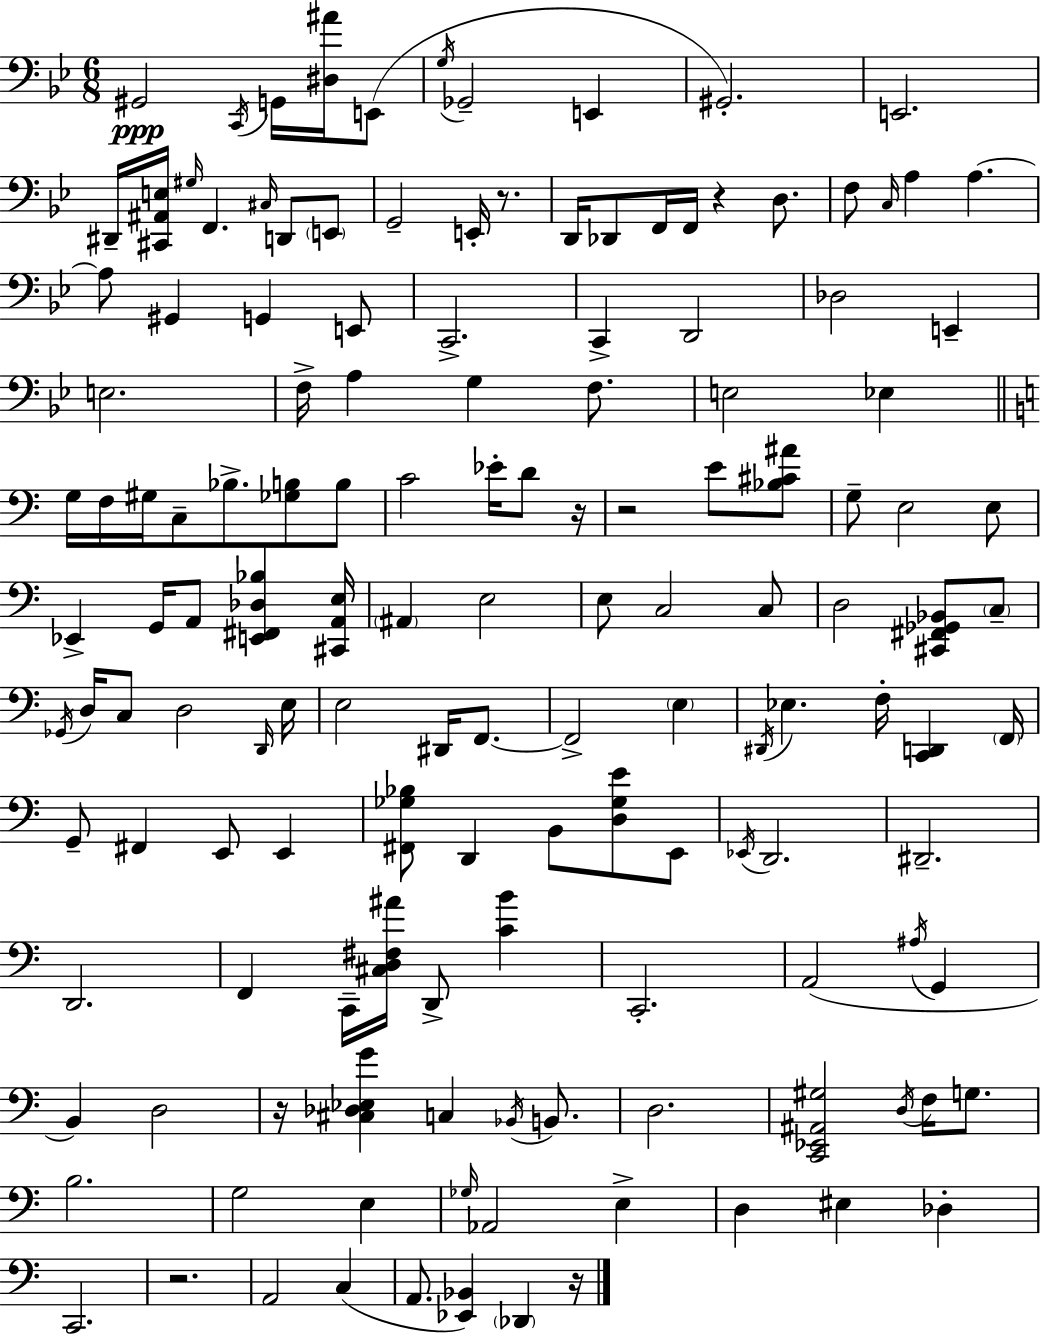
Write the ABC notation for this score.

X:1
T:
M:6/8
L:1/8
K:Gm clef=bass
!ppp!^G,,4 {/C,,/2} =G,,/2 [^D,^A]/2 (=E,, | {/G,/2} !tenuto!_G,,4 =E,,2 | .^G,,6) | =E,,6 |
!tenuto!^D,,/2 [^C,,^A,,=E,]/2 {^G,/2} F,,3 {^C,/2} =D,, =E,, | !tenuto!G,,4 .=E,,/2 z3/2 | D,,/2 _D,, F,,/2 F,,/2 z2 =D,3/2 | F, {C,/2} A,2 A,3- |
A, ^G,,2 =G,,2 =E,, | !accent!C,,6 | !accent!C,,2 D,,4 | _D,4 !tenuto!=E,,2 |
=E,6 | !accent!F,/2 A,2 G,2 F,3/2 | =E,4 _E,2 ||
K:C clef=bass
G,/2 F,/2 ^G,/2 !tenuto!C, !accent!_B,3/2 [_G,=B,] =B, | C4 ._E/2 D z/2 | z4 E [_B,^C^A] | !tenuto!G, E,4 E, |
!accent!_E,,2 G,,/2 A,, [=E,,^F,,_D,_B,]2 [^C,,A,,=E,]/2 | ^A,,2 E,4 | E, C,4 C, | D,4 [^C,,^F,,_G,,_B,,] !tenuto!=C, |
{/_G,,/2} D,/2 C, D,4 {D,,/2} E,/2 | E,4 ^D,,/2 F,,3/2- | !accent!F,,4 E,2 | {/^D,,/2} _E,3 .F,/2 [C,,=D,,]2 F,,/2 |
!tenuto!G,, ^F,,2 E,, E,,2 | [^F,,_G,_B,] D,,2 =B,, [D,_G,E] E,, | {/_E,,/2} D,,6 | !tenuto!^D,,6 |
D,,6 | F,,2 !tenuto!C,,/2 [^C,D,^F,^A]/2 !accent!D,, [=CB]2 | .C,,6 | (A,,4 {/^A,/2} G,,2 |
B,,2) D,4 | z/2 [^C,_D,_E,G]2 =C,2 {/_B,,/2} =B,,3/2 | D,6 | [C,,_E,,^A,,^G,]4 {/D,/2} F,/2 =G,3/2 |
B,6 | G,4 E,2 | {_G,/2} _A,,4 !accent!E,2 | D,2 ^E,2 ._D,2 |
C,,6 | z6 | A,,4 (C,2 | A,,3/2 [_E,,_B,,]2) _D,,2 z/2 |]